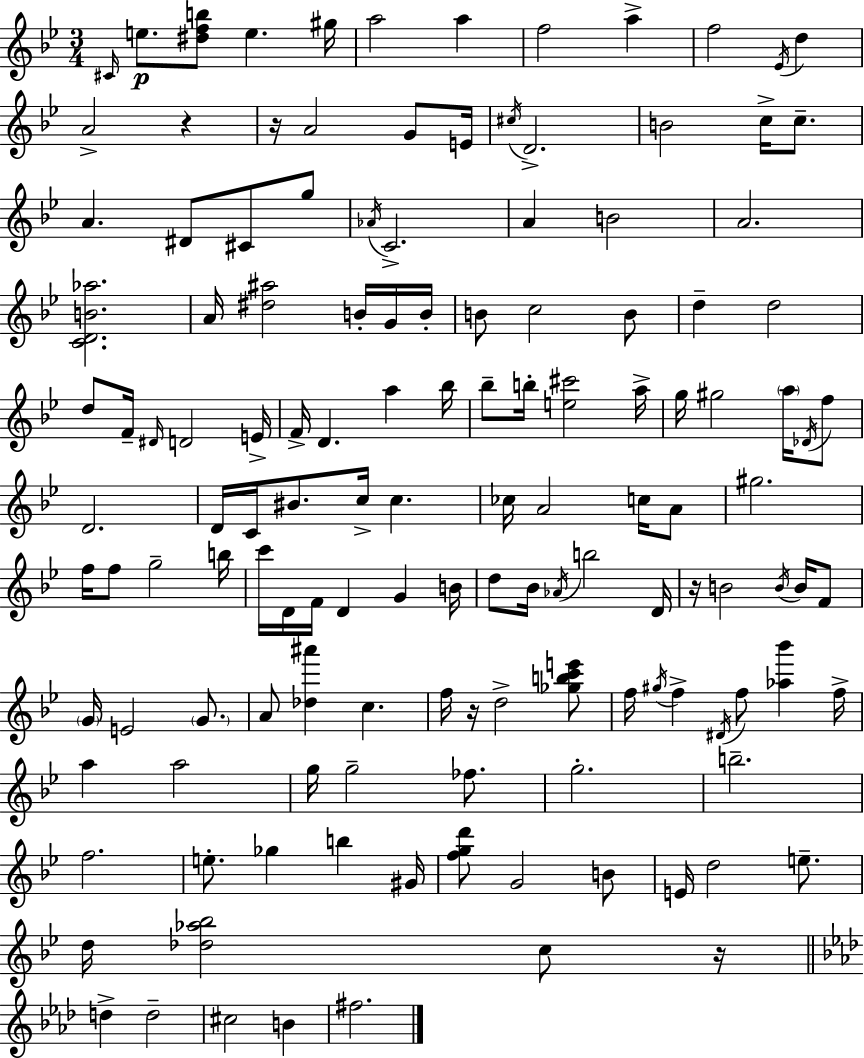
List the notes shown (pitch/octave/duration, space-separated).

{C#4/s} E5/e. [D#5,F5,B5]/e E5/q. G#5/s A5/h A5/q F5/h A5/q F5/h {Eb4/s} D5/q A4/h R/q R/s A4/h G4/e E4/s {C#5/s} D4/h. B4/h C5/s C5/e. A4/q. D#4/e C#4/e G5/e {Ab4/s} C4/h. A4/q B4/h A4/h. [C4,D4,B4,Ab5]/h. A4/s [D#5,A#5]/h B4/s G4/s B4/s B4/e C5/h B4/e D5/q D5/h D5/e F4/s {D#4/s} D4/h E4/s F4/s D4/q. A5/q Bb5/s Bb5/e B5/s [E5,C#6]/h A5/s G5/s G#5/h A5/s {Db4/s} F5/e D4/h. D4/s C4/s B#4/e. C5/s C5/q. Cb5/s A4/h C5/s A4/e G#5/h. F5/s F5/e G5/h B5/s C6/s D4/s F4/s D4/q G4/q B4/s D5/e Bb4/s {Ab4/s} B5/h D4/s R/s B4/h {B4/s} B4/s F4/e G4/s E4/h G4/e. A4/e [Db5,A#6]/q C5/q. F5/s R/s D5/h [Gb5,B5,C6,E6]/e F5/s {G#5/s} F5/q {D#4/s} F5/e [Ab5,Bb6]/q F5/s A5/q A5/h G5/s G5/h Fb5/e. G5/h. B5/h. F5/h. E5/e. Gb5/q B5/q G#4/s [F5,G5,D6]/e G4/h B4/e E4/s D5/h E5/e. D5/s [Db5,Ab5,Bb5]/h C5/e R/s D5/q D5/h C#5/h B4/q F#5/h.